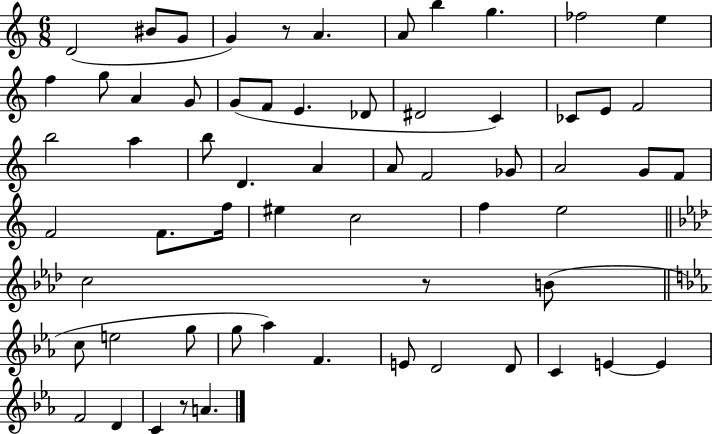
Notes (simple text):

D4/h B#4/e G4/e G4/q R/e A4/q. A4/e B5/q G5/q. Fb5/h E5/q F5/q G5/e A4/q G4/e G4/e F4/e E4/q. Db4/e D#4/h C4/q Cb4/e E4/e F4/h B5/h A5/q B5/e D4/q. A4/q A4/e F4/h Gb4/e A4/h G4/e F4/e F4/h F4/e. F5/s E#5/q C5/h F5/q E5/h C5/h R/e B4/e C5/e E5/h G5/e G5/e Ab5/q F4/q. E4/e D4/h D4/e C4/q E4/q E4/q F4/h D4/q C4/q R/e A4/q.